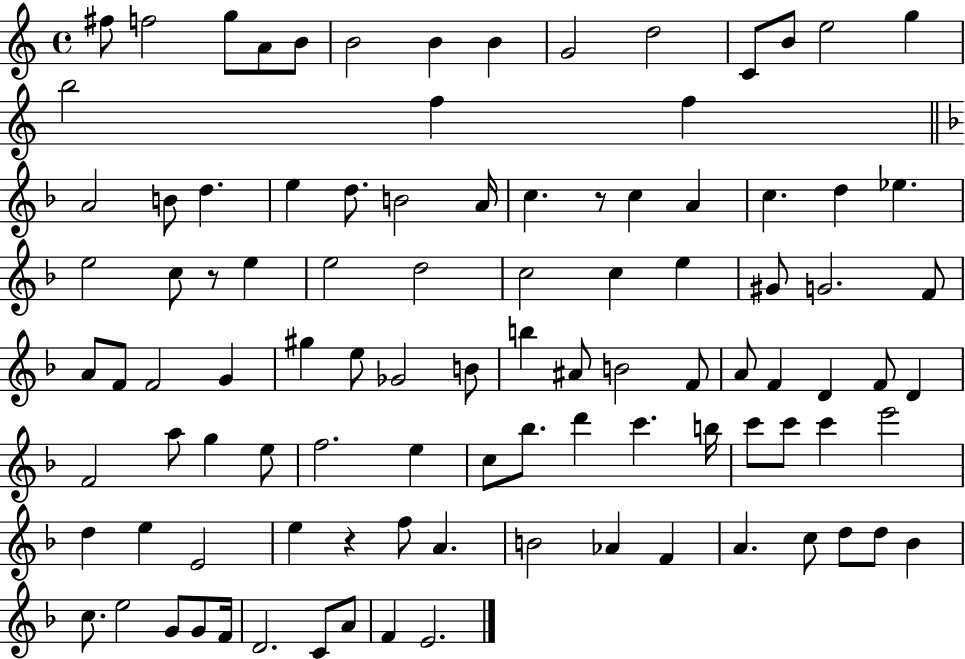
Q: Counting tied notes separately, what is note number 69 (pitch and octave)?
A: B5